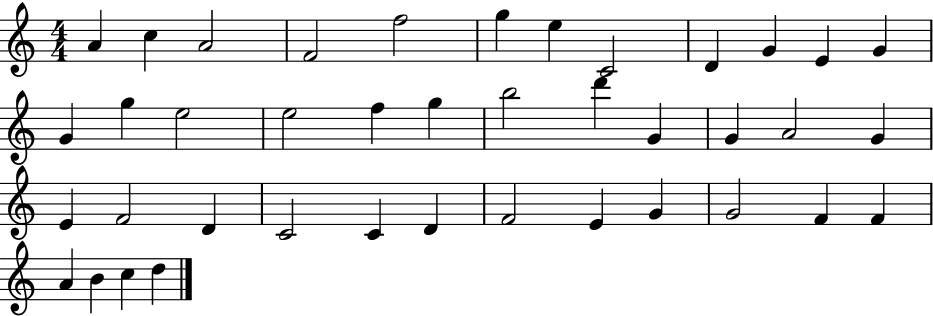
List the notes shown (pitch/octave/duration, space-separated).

A4/q C5/q A4/h F4/h F5/h G5/q E5/q C4/h D4/q G4/q E4/q G4/q G4/q G5/q E5/h E5/h F5/q G5/q B5/h D6/q G4/q G4/q A4/h G4/q E4/q F4/h D4/q C4/h C4/q D4/q F4/h E4/q G4/q G4/h F4/q F4/q A4/q B4/q C5/q D5/q